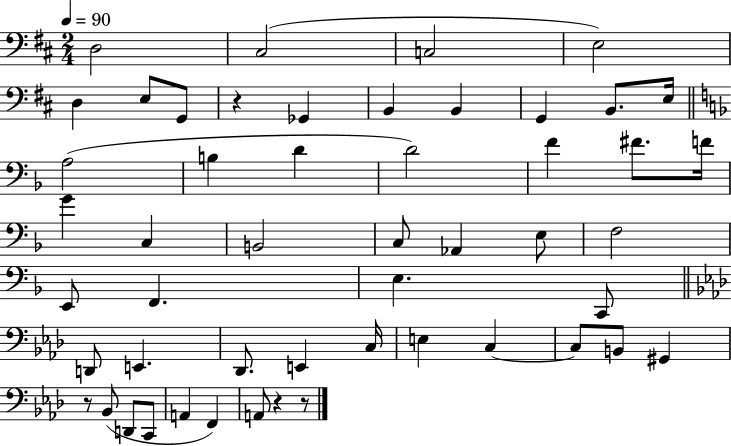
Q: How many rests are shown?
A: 4